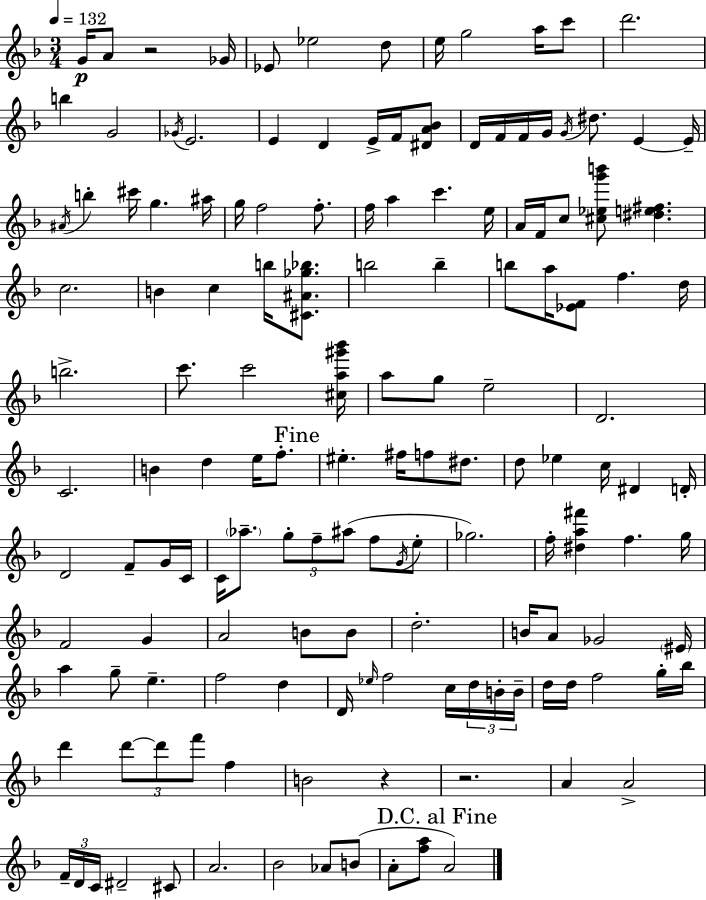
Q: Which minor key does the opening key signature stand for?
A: D minor